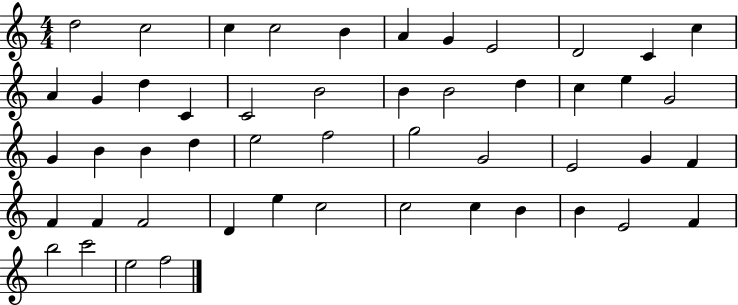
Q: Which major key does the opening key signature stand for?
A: C major